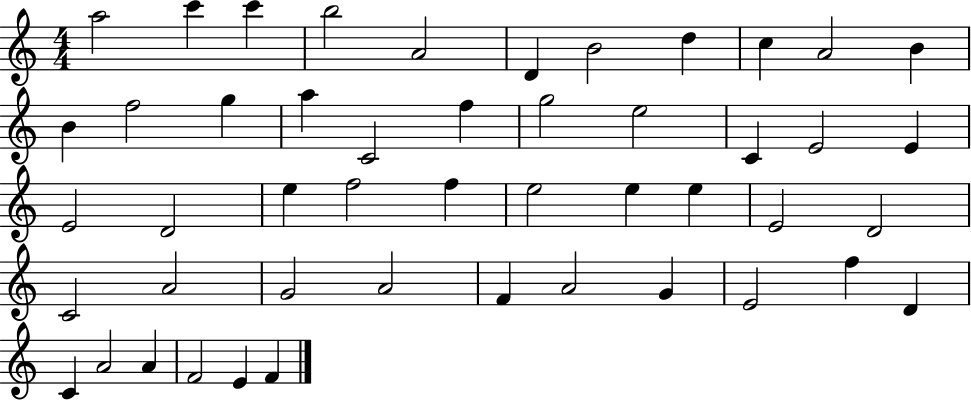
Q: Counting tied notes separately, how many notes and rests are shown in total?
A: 48